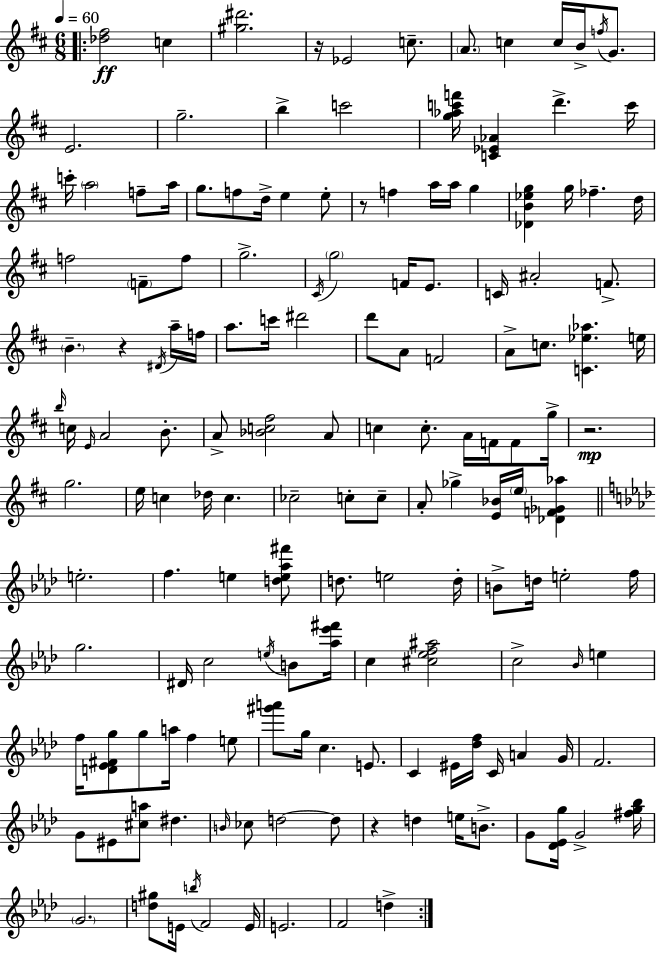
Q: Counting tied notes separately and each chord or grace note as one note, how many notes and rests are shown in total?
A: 156